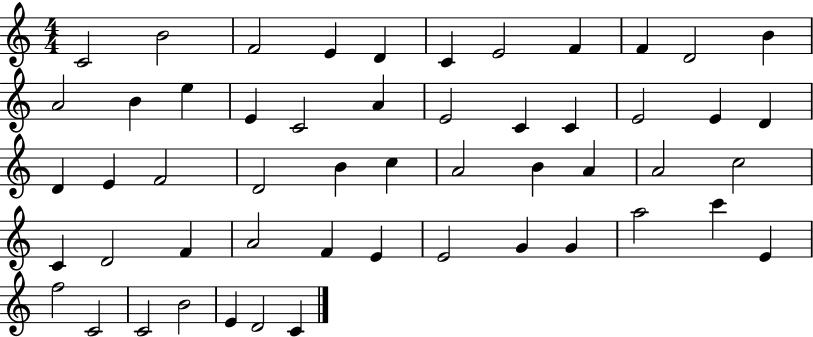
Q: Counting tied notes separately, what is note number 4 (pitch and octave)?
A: E4